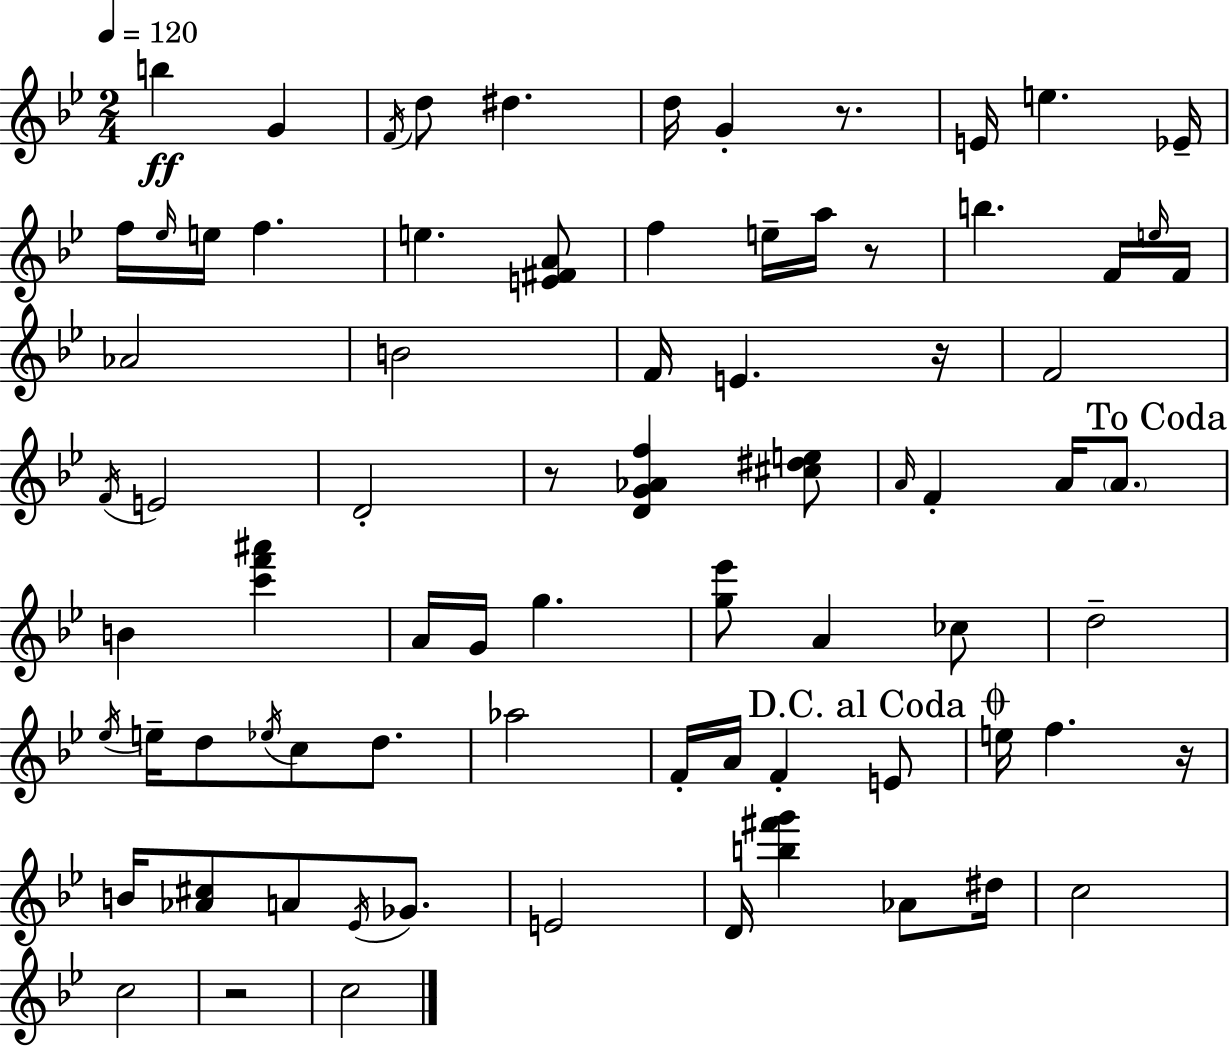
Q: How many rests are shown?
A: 6